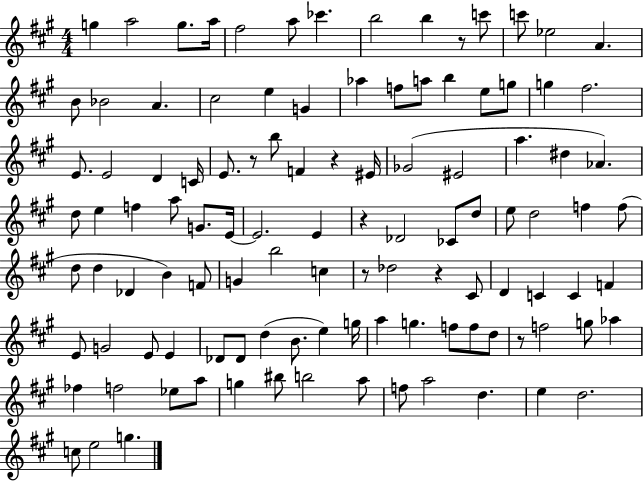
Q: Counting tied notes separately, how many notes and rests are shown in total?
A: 110